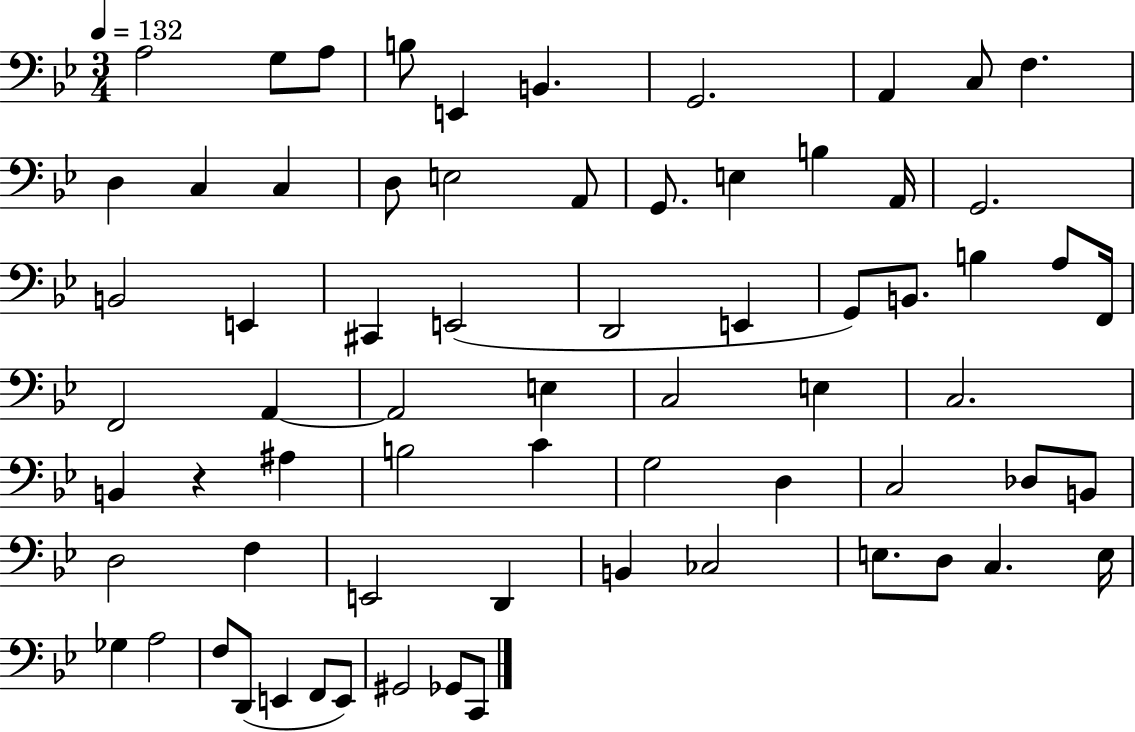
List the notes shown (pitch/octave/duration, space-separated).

A3/h G3/e A3/e B3/e E2/q B2/q. G2/h. A2/q C3/e F3/q. D3/q C3/q C3/q D3/e E3/h A2/e G2/e. E3/q B3/q A2/s G2/h. B2/h E2/q C#2/q E2/h D2/h E2/q G2/e B2/e. B3/q A3/e F2/s F2/h A2/q A2/h E3/q C3/h E3/q C3/h. B2/q R/q A#3/q B3/h C4/q G3/h D3/q C3/h Db3/e B2/e D3/h F3/q E2/h D2/q B2/q Cb3/h E3/e. D3/e C3/q. E3/s Gb3/q A3/h F3/e D2/e E2/q F2/e E2/e G#2/h Gb2/e C2/e